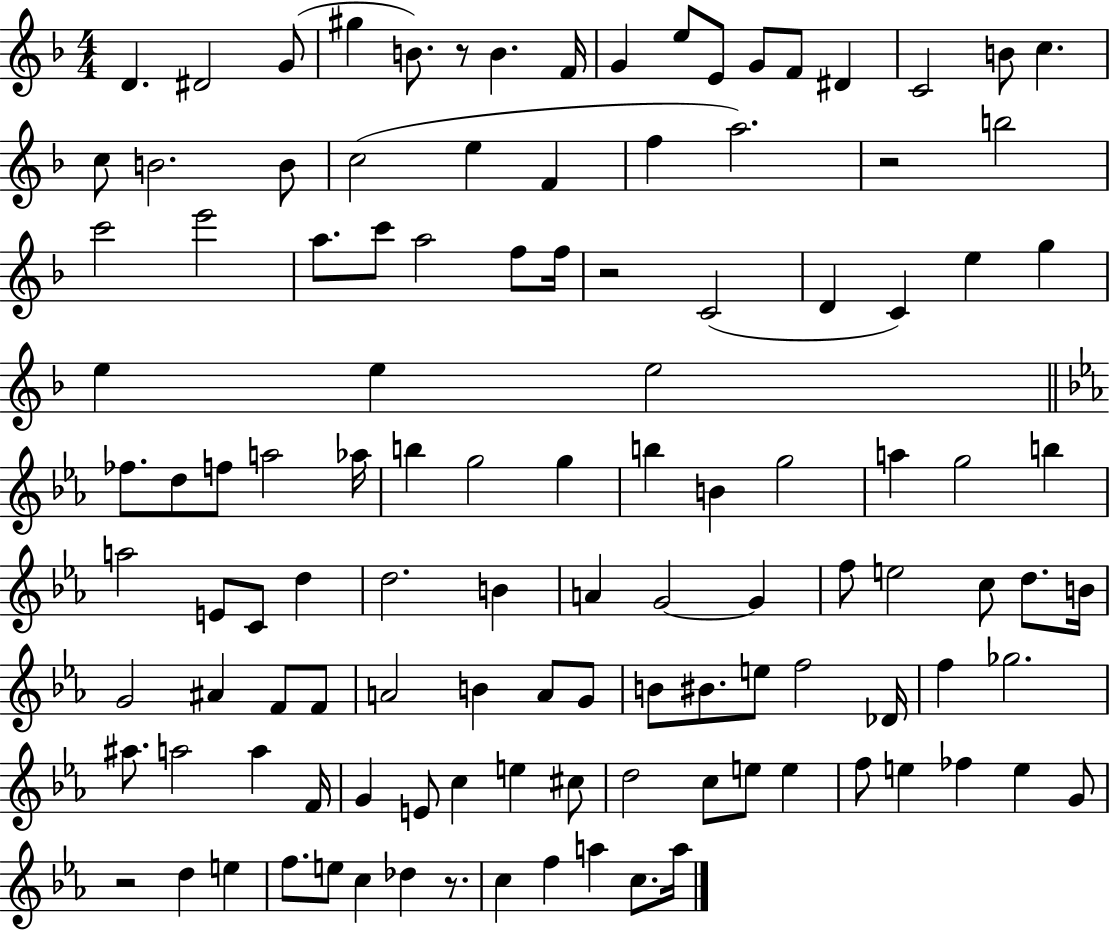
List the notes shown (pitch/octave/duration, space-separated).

D4/q. D#4/h G4/e G#5/q B4/e. R/e B4/q. F4/s G4/q E5/e E4/e G4/e F4/e D#4/q C4/h B4/e C5/q. C5/e B4/h. B4/e C5/h E5/q F4/q F5/q A5/h. R/h B5/h C6/h E6/h A5/e. C6/e A5/h F5/e F5/s R/h C4/h D4/q C4/q E5/q G5/q E5/q E5/q E5/h Fb5/e. D5/e F5/e A5/h Ab5/s B5/q G5/h G5/q B5/q B4/q G5/h A5/q G5/h B5/q A5/h E4/e C4/e D5/q D5/h. B4/q A4/q G4/h G4/q F5/e E5/h C5/e D5/e. B4/s G4/h A#4/q F4/e F4/e A4/h B4/q A4/e G4/e B4/e B#4/e. E5/e F5/h Db4/s F5/q Gb5/h. A#5/e. A5/h A5/q F4/s G4/q E4/e C5/q E5/q C#5/e D5/h C5/e E5/e E5/q F5/e E5/q Fb5/q E5/q G4/e R/h D5/q E5/q F5/e. E5/e C5/q Db5/q R/e. C5/q F5/q A5/q C5/e. A5/s